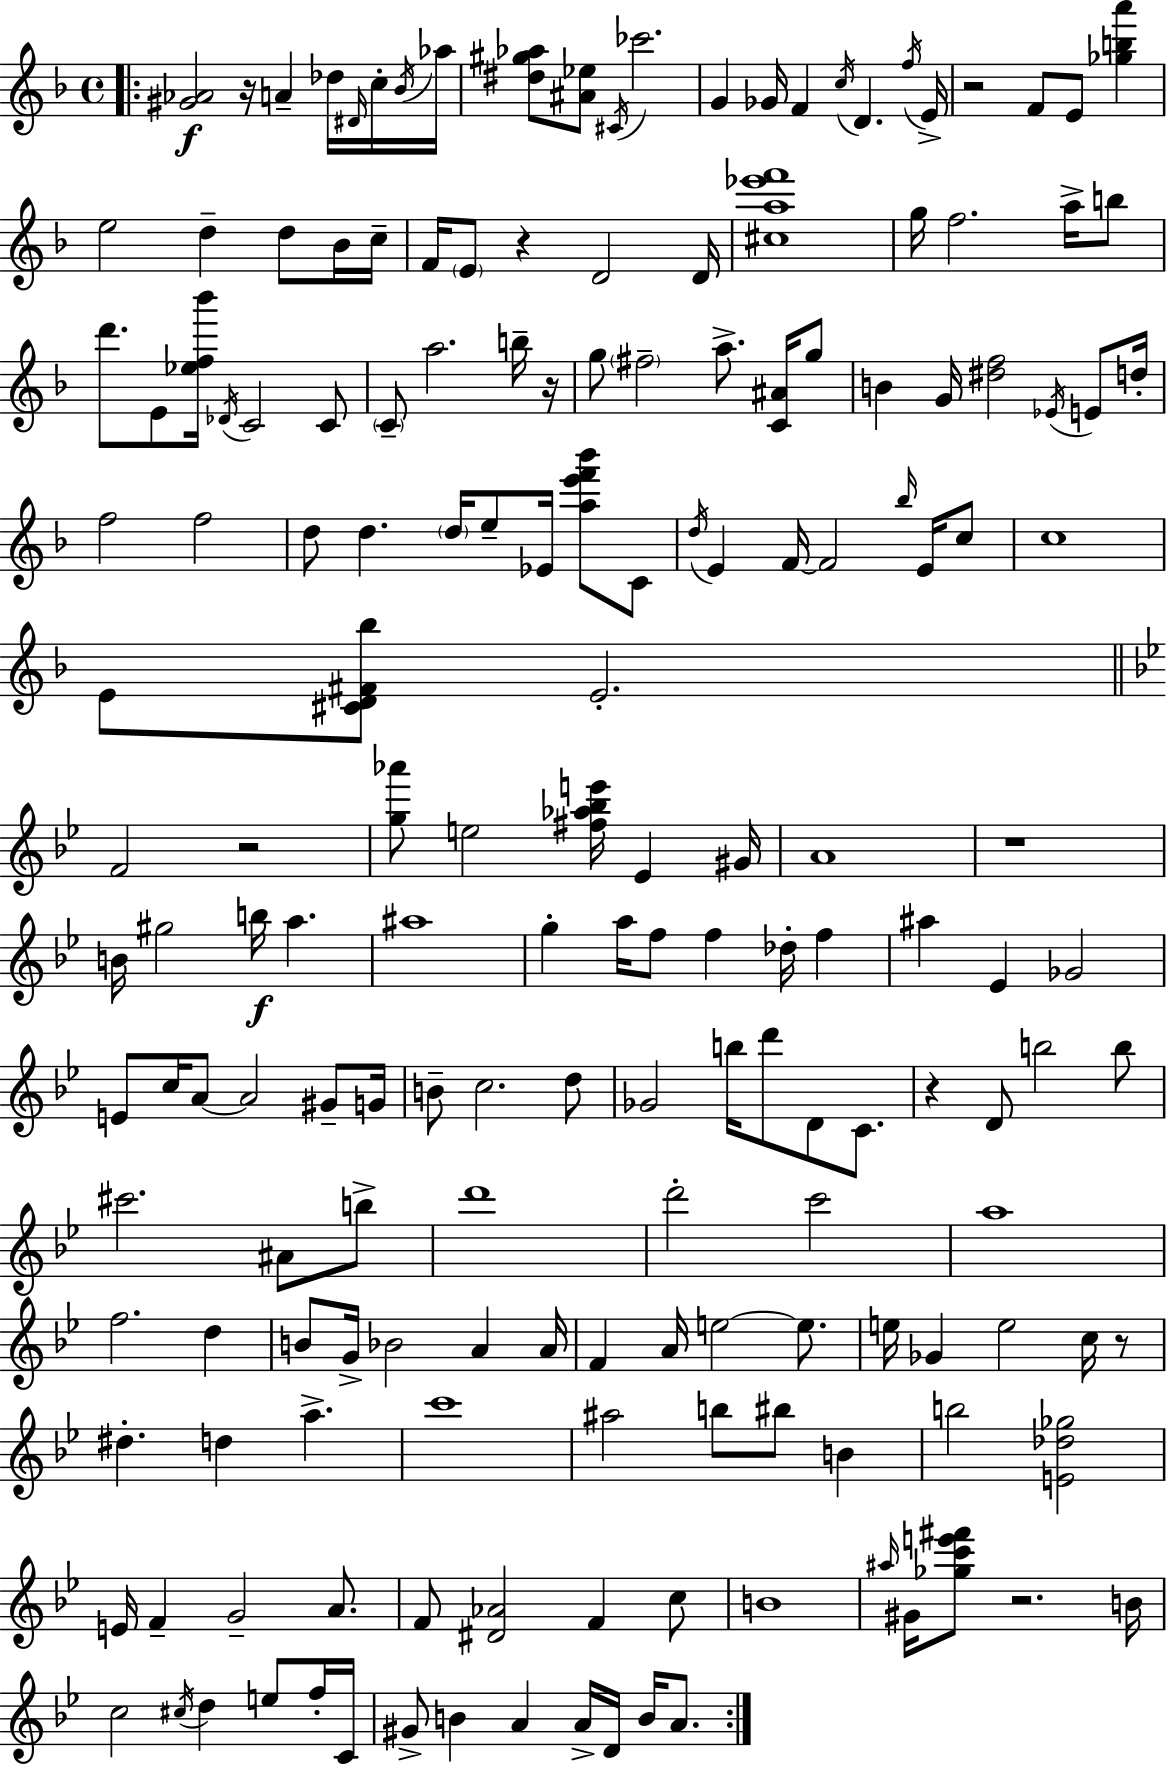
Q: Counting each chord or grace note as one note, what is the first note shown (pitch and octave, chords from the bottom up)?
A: [G#4,Ab4]